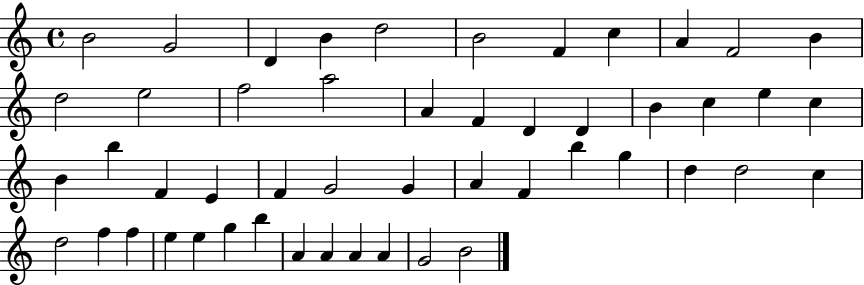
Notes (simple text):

B4/h G4/h D4/q B4/q D5/h B4/h F4/q C5/q A4/q F4/h B4/q D5/h E5/h F5/h A5/h A4/q F4/q D4/q D4/q B4/q C5/q E5/q C5/q B4/q B5/q F4/q E4/q F4/q G4/h G4/q A4/q F4/q B5/q G5/q D5/q D5/h C5/q D5/h F5/q F5/q E5/q E5/q G5/q B5/q A4/q A4/q A4/q A4/q G4/h B4/h